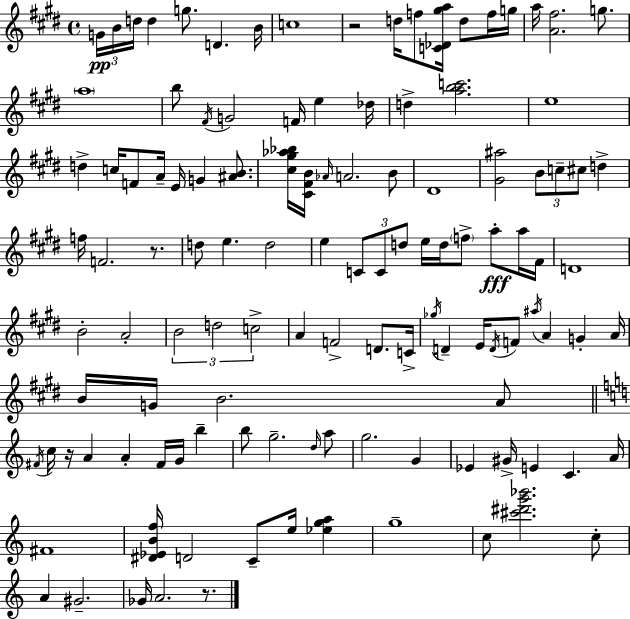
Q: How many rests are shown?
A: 4